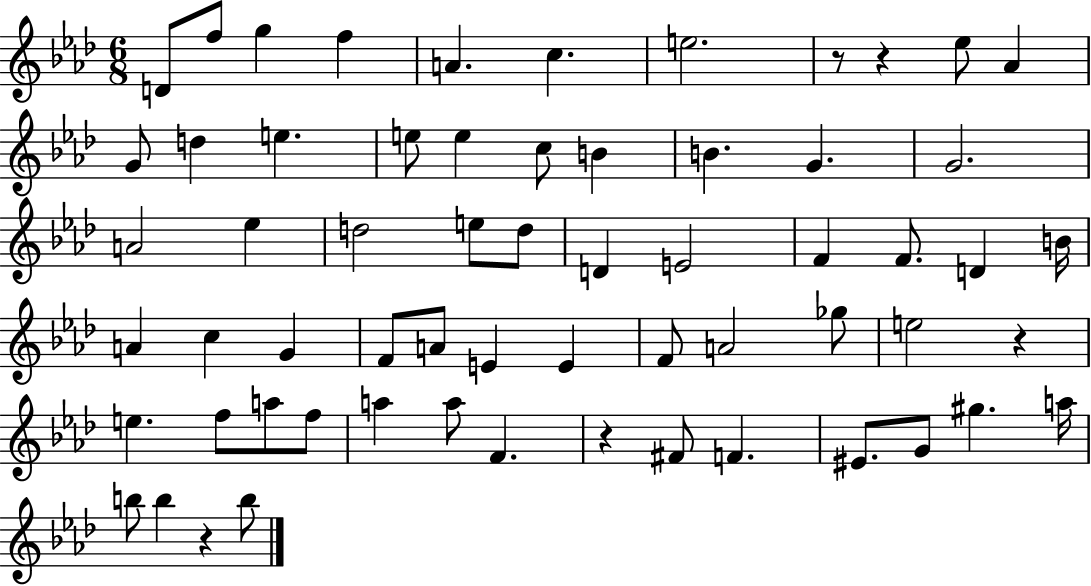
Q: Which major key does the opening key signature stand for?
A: Ab major